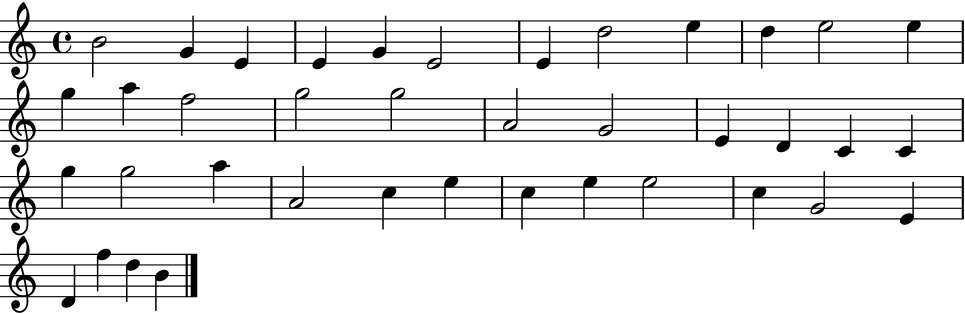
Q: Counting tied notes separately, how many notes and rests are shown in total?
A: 39